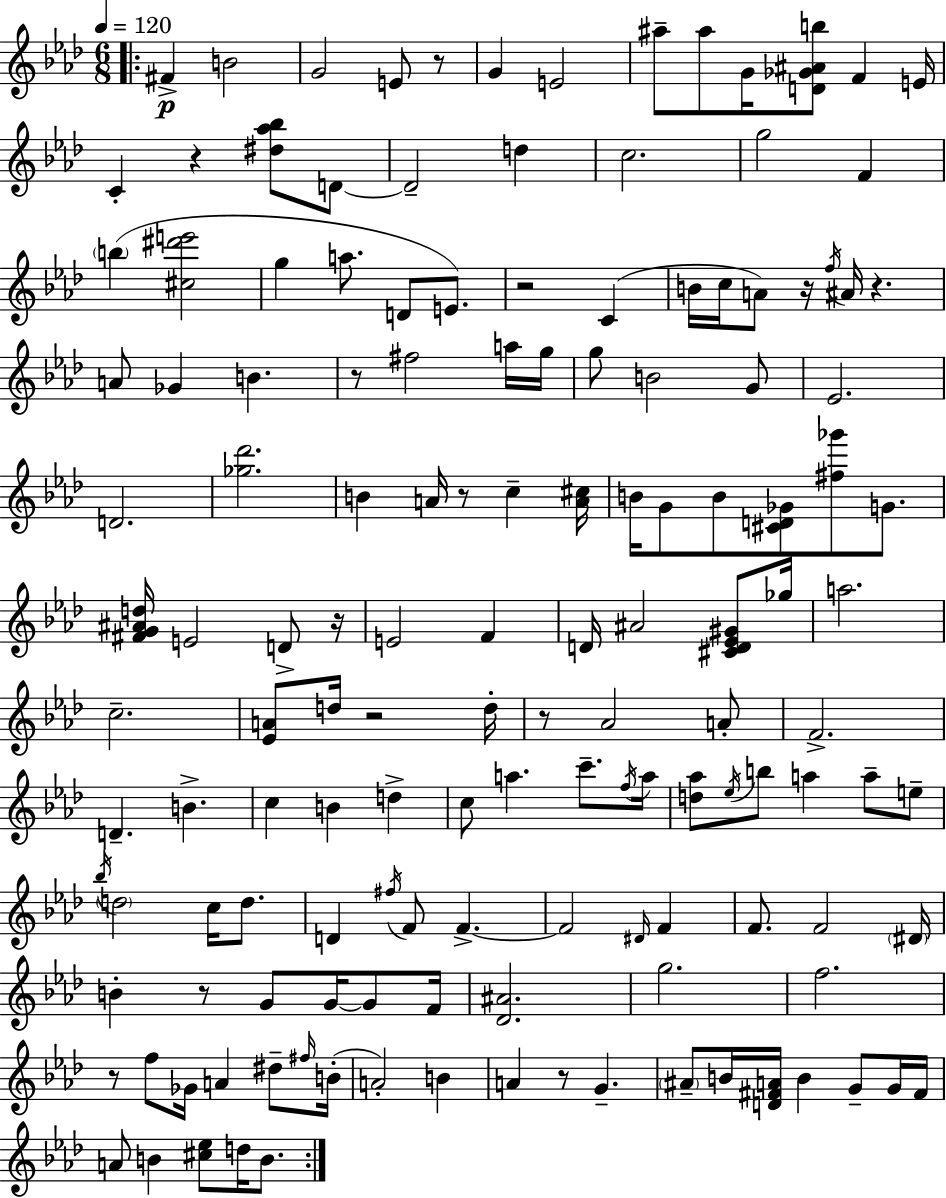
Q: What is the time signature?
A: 6/8